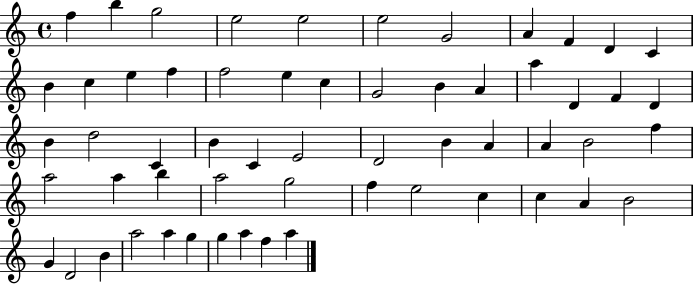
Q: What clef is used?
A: treble